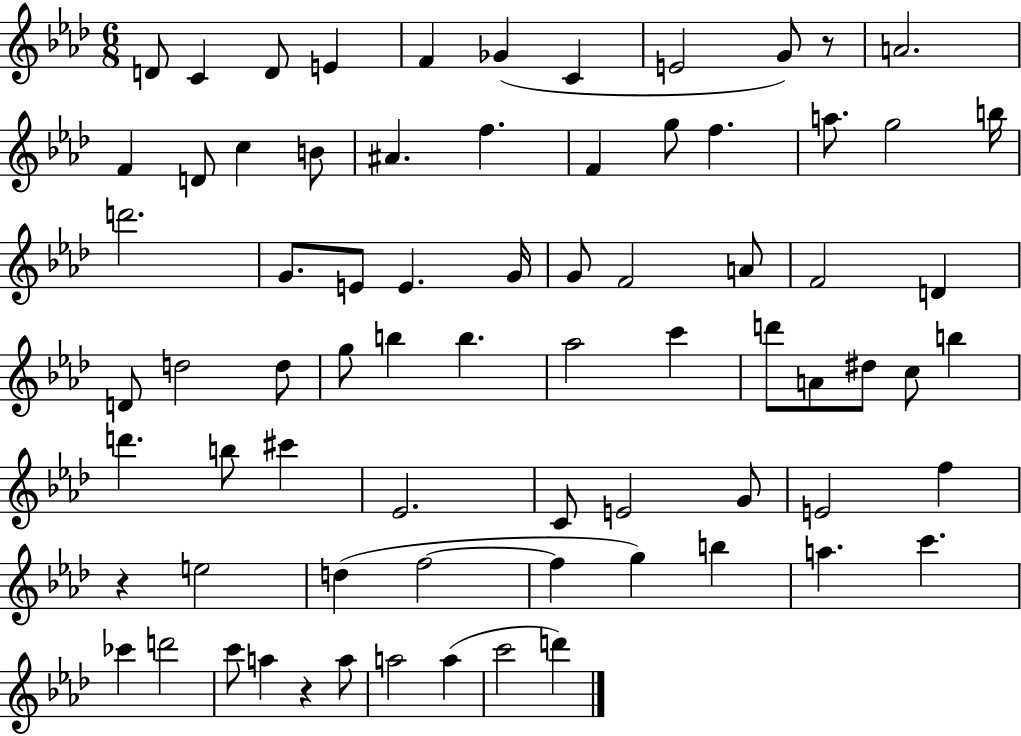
X:1
T:
M:6/8
L:1/8
K:Ab
=D C2 =D =E2 | F2 (_G2 C2 | =E4 G) z | =A6 |
F2 =D c2 =B | ^A3 f3 | F2 g f3 | =a3/2 g4 =b/2 |
=d'6 | G3/2 =E =E3 G/2 | G F4 =A | F4 =D2 |
=D =d4 =d | g =b2 =b3 | a4 c'2 | =d' =A ^d c =b2 |
=d'3 =b ^c'2 | E6 | C =E4 G | =E4 f2 |
z2 =e4 | (=d2 f4- | f2 g2) =b2 | =a3 c'3 |
_c'2 =d'4 | c' =a2 z2 =a | =a4 (=a2 | c'4 =d'2) |]